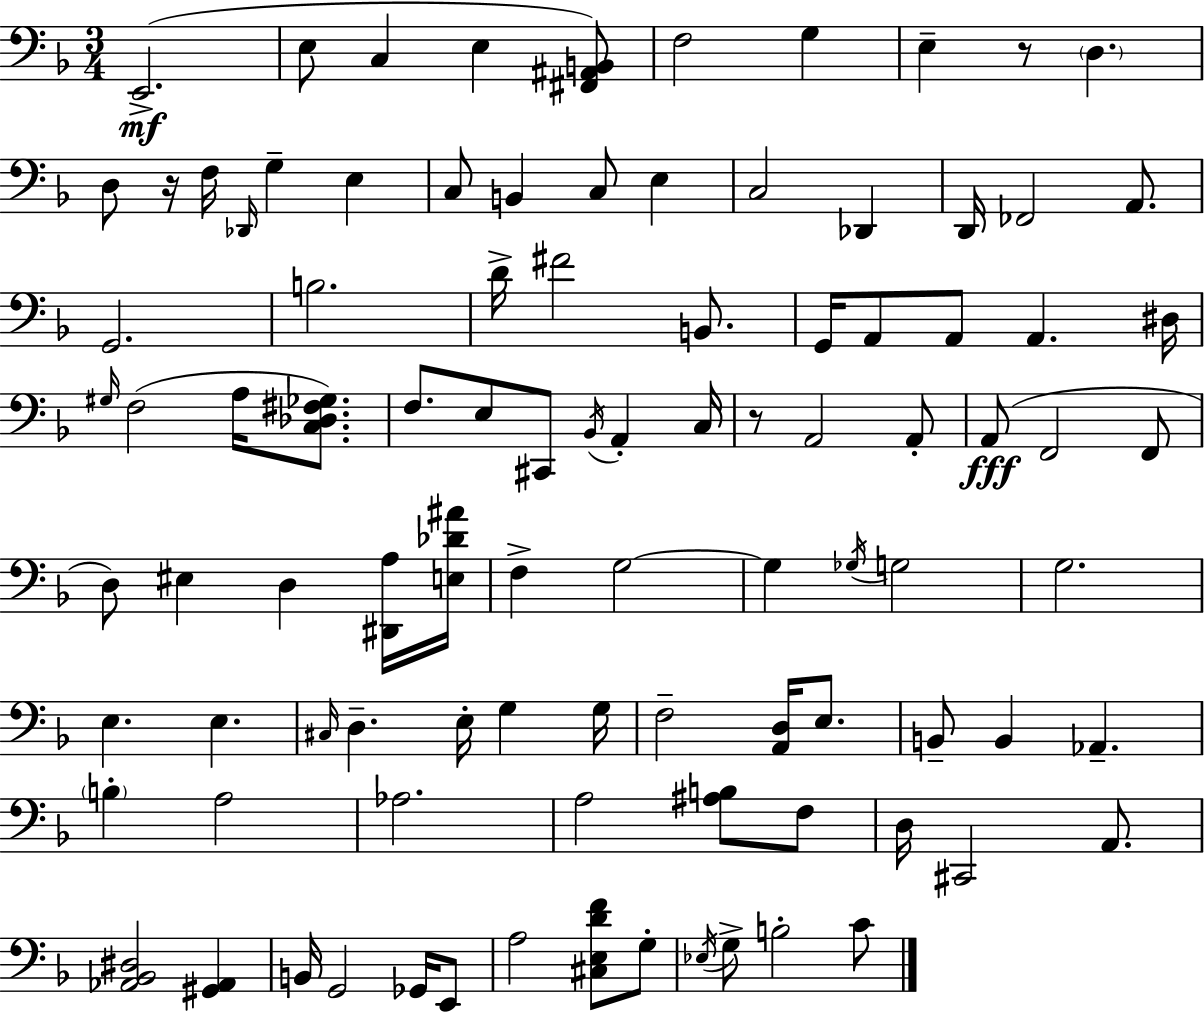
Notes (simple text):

E2/h. E3/e C3/q E3/q [F#2,A#2,B2]/e F3/h G3/q E3/q R/e D3/q. D3/e R/s F3/s {Db2/s} G3/q E3/q C3/e B2/q C3/e E3/q C3/h Db2/q D2/s Fb2/h A2/e. G2/h. B3/h. D4/s F#4/h B2/e. G2/s A2/e A2/e A2/q. D#3/s {G#3/s} F3/h A3/s [C3,Db3,F#3,Gb3]/e. F3/e. E3/e C#2/e {Bb2/s} A2/q C3/s R/e A2/h A2/e A2/e F2/h F2/e D3/e E#3/q D3/q [D#2,A3]/s [E3,Db4,A#4]/s F3/q G3/h G3/q {Gb3/s} G3/h G3/h. E3/q. E3/q. {C#3/s} D3/q. E3/s G3/q G3/s F3/h [A2,D3]/s E3/e. B2/e B2/q Ab2/q. B3/q A3/h Ab3/h. A3/h [A#3,B3]/e F3/e D3/s C#2/h A2/e. [Ab2,Bb2,D#3]/h [G#2,Ab2]/q B2/s G2/h Gb2/s E2/e A3/h [C#3,E3,D4,F4]/e G3/e {Eb3/s} G3/e B3/h C4/e